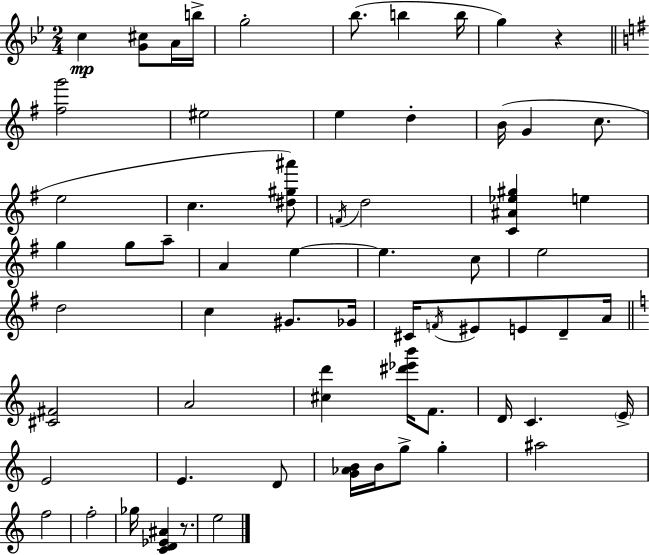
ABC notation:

X:1
T:
M:2/4
L:1/8
K:Gm
!mp!c2 [G^c] A/2 !accent!=b/2 | .g4 | (b3/2 =b2 =b/2 | g2) z2 ||
K:G
[fg']4 | ^e4 | e2 .d2 | (B/2 G2 c3/2 |
e4 | c3 [^d^g^a']) | {/=F/2} d4 | [C^A_e^g]2 =e2 |
g2 g !tenuto!a | A2 e2- | e3 c | e4 |
d4 | c2 ^G3/2 _G/2 | ^C/2 {/=F/2} ^E =E !tenuto!D A/2 ||
K:Am
[^C^F]4 | A4 | [^cd']2 [^d'_e'b']/2 F3/2 | D/2 C3 !accent!E/2 |
E4 | E3 D | [G_AB]/2 B/2 !accent!g .g2 | ^a4 |
f4 | .f4 | _g/2 [CD_E^A]2 z3/2 | e4 |]